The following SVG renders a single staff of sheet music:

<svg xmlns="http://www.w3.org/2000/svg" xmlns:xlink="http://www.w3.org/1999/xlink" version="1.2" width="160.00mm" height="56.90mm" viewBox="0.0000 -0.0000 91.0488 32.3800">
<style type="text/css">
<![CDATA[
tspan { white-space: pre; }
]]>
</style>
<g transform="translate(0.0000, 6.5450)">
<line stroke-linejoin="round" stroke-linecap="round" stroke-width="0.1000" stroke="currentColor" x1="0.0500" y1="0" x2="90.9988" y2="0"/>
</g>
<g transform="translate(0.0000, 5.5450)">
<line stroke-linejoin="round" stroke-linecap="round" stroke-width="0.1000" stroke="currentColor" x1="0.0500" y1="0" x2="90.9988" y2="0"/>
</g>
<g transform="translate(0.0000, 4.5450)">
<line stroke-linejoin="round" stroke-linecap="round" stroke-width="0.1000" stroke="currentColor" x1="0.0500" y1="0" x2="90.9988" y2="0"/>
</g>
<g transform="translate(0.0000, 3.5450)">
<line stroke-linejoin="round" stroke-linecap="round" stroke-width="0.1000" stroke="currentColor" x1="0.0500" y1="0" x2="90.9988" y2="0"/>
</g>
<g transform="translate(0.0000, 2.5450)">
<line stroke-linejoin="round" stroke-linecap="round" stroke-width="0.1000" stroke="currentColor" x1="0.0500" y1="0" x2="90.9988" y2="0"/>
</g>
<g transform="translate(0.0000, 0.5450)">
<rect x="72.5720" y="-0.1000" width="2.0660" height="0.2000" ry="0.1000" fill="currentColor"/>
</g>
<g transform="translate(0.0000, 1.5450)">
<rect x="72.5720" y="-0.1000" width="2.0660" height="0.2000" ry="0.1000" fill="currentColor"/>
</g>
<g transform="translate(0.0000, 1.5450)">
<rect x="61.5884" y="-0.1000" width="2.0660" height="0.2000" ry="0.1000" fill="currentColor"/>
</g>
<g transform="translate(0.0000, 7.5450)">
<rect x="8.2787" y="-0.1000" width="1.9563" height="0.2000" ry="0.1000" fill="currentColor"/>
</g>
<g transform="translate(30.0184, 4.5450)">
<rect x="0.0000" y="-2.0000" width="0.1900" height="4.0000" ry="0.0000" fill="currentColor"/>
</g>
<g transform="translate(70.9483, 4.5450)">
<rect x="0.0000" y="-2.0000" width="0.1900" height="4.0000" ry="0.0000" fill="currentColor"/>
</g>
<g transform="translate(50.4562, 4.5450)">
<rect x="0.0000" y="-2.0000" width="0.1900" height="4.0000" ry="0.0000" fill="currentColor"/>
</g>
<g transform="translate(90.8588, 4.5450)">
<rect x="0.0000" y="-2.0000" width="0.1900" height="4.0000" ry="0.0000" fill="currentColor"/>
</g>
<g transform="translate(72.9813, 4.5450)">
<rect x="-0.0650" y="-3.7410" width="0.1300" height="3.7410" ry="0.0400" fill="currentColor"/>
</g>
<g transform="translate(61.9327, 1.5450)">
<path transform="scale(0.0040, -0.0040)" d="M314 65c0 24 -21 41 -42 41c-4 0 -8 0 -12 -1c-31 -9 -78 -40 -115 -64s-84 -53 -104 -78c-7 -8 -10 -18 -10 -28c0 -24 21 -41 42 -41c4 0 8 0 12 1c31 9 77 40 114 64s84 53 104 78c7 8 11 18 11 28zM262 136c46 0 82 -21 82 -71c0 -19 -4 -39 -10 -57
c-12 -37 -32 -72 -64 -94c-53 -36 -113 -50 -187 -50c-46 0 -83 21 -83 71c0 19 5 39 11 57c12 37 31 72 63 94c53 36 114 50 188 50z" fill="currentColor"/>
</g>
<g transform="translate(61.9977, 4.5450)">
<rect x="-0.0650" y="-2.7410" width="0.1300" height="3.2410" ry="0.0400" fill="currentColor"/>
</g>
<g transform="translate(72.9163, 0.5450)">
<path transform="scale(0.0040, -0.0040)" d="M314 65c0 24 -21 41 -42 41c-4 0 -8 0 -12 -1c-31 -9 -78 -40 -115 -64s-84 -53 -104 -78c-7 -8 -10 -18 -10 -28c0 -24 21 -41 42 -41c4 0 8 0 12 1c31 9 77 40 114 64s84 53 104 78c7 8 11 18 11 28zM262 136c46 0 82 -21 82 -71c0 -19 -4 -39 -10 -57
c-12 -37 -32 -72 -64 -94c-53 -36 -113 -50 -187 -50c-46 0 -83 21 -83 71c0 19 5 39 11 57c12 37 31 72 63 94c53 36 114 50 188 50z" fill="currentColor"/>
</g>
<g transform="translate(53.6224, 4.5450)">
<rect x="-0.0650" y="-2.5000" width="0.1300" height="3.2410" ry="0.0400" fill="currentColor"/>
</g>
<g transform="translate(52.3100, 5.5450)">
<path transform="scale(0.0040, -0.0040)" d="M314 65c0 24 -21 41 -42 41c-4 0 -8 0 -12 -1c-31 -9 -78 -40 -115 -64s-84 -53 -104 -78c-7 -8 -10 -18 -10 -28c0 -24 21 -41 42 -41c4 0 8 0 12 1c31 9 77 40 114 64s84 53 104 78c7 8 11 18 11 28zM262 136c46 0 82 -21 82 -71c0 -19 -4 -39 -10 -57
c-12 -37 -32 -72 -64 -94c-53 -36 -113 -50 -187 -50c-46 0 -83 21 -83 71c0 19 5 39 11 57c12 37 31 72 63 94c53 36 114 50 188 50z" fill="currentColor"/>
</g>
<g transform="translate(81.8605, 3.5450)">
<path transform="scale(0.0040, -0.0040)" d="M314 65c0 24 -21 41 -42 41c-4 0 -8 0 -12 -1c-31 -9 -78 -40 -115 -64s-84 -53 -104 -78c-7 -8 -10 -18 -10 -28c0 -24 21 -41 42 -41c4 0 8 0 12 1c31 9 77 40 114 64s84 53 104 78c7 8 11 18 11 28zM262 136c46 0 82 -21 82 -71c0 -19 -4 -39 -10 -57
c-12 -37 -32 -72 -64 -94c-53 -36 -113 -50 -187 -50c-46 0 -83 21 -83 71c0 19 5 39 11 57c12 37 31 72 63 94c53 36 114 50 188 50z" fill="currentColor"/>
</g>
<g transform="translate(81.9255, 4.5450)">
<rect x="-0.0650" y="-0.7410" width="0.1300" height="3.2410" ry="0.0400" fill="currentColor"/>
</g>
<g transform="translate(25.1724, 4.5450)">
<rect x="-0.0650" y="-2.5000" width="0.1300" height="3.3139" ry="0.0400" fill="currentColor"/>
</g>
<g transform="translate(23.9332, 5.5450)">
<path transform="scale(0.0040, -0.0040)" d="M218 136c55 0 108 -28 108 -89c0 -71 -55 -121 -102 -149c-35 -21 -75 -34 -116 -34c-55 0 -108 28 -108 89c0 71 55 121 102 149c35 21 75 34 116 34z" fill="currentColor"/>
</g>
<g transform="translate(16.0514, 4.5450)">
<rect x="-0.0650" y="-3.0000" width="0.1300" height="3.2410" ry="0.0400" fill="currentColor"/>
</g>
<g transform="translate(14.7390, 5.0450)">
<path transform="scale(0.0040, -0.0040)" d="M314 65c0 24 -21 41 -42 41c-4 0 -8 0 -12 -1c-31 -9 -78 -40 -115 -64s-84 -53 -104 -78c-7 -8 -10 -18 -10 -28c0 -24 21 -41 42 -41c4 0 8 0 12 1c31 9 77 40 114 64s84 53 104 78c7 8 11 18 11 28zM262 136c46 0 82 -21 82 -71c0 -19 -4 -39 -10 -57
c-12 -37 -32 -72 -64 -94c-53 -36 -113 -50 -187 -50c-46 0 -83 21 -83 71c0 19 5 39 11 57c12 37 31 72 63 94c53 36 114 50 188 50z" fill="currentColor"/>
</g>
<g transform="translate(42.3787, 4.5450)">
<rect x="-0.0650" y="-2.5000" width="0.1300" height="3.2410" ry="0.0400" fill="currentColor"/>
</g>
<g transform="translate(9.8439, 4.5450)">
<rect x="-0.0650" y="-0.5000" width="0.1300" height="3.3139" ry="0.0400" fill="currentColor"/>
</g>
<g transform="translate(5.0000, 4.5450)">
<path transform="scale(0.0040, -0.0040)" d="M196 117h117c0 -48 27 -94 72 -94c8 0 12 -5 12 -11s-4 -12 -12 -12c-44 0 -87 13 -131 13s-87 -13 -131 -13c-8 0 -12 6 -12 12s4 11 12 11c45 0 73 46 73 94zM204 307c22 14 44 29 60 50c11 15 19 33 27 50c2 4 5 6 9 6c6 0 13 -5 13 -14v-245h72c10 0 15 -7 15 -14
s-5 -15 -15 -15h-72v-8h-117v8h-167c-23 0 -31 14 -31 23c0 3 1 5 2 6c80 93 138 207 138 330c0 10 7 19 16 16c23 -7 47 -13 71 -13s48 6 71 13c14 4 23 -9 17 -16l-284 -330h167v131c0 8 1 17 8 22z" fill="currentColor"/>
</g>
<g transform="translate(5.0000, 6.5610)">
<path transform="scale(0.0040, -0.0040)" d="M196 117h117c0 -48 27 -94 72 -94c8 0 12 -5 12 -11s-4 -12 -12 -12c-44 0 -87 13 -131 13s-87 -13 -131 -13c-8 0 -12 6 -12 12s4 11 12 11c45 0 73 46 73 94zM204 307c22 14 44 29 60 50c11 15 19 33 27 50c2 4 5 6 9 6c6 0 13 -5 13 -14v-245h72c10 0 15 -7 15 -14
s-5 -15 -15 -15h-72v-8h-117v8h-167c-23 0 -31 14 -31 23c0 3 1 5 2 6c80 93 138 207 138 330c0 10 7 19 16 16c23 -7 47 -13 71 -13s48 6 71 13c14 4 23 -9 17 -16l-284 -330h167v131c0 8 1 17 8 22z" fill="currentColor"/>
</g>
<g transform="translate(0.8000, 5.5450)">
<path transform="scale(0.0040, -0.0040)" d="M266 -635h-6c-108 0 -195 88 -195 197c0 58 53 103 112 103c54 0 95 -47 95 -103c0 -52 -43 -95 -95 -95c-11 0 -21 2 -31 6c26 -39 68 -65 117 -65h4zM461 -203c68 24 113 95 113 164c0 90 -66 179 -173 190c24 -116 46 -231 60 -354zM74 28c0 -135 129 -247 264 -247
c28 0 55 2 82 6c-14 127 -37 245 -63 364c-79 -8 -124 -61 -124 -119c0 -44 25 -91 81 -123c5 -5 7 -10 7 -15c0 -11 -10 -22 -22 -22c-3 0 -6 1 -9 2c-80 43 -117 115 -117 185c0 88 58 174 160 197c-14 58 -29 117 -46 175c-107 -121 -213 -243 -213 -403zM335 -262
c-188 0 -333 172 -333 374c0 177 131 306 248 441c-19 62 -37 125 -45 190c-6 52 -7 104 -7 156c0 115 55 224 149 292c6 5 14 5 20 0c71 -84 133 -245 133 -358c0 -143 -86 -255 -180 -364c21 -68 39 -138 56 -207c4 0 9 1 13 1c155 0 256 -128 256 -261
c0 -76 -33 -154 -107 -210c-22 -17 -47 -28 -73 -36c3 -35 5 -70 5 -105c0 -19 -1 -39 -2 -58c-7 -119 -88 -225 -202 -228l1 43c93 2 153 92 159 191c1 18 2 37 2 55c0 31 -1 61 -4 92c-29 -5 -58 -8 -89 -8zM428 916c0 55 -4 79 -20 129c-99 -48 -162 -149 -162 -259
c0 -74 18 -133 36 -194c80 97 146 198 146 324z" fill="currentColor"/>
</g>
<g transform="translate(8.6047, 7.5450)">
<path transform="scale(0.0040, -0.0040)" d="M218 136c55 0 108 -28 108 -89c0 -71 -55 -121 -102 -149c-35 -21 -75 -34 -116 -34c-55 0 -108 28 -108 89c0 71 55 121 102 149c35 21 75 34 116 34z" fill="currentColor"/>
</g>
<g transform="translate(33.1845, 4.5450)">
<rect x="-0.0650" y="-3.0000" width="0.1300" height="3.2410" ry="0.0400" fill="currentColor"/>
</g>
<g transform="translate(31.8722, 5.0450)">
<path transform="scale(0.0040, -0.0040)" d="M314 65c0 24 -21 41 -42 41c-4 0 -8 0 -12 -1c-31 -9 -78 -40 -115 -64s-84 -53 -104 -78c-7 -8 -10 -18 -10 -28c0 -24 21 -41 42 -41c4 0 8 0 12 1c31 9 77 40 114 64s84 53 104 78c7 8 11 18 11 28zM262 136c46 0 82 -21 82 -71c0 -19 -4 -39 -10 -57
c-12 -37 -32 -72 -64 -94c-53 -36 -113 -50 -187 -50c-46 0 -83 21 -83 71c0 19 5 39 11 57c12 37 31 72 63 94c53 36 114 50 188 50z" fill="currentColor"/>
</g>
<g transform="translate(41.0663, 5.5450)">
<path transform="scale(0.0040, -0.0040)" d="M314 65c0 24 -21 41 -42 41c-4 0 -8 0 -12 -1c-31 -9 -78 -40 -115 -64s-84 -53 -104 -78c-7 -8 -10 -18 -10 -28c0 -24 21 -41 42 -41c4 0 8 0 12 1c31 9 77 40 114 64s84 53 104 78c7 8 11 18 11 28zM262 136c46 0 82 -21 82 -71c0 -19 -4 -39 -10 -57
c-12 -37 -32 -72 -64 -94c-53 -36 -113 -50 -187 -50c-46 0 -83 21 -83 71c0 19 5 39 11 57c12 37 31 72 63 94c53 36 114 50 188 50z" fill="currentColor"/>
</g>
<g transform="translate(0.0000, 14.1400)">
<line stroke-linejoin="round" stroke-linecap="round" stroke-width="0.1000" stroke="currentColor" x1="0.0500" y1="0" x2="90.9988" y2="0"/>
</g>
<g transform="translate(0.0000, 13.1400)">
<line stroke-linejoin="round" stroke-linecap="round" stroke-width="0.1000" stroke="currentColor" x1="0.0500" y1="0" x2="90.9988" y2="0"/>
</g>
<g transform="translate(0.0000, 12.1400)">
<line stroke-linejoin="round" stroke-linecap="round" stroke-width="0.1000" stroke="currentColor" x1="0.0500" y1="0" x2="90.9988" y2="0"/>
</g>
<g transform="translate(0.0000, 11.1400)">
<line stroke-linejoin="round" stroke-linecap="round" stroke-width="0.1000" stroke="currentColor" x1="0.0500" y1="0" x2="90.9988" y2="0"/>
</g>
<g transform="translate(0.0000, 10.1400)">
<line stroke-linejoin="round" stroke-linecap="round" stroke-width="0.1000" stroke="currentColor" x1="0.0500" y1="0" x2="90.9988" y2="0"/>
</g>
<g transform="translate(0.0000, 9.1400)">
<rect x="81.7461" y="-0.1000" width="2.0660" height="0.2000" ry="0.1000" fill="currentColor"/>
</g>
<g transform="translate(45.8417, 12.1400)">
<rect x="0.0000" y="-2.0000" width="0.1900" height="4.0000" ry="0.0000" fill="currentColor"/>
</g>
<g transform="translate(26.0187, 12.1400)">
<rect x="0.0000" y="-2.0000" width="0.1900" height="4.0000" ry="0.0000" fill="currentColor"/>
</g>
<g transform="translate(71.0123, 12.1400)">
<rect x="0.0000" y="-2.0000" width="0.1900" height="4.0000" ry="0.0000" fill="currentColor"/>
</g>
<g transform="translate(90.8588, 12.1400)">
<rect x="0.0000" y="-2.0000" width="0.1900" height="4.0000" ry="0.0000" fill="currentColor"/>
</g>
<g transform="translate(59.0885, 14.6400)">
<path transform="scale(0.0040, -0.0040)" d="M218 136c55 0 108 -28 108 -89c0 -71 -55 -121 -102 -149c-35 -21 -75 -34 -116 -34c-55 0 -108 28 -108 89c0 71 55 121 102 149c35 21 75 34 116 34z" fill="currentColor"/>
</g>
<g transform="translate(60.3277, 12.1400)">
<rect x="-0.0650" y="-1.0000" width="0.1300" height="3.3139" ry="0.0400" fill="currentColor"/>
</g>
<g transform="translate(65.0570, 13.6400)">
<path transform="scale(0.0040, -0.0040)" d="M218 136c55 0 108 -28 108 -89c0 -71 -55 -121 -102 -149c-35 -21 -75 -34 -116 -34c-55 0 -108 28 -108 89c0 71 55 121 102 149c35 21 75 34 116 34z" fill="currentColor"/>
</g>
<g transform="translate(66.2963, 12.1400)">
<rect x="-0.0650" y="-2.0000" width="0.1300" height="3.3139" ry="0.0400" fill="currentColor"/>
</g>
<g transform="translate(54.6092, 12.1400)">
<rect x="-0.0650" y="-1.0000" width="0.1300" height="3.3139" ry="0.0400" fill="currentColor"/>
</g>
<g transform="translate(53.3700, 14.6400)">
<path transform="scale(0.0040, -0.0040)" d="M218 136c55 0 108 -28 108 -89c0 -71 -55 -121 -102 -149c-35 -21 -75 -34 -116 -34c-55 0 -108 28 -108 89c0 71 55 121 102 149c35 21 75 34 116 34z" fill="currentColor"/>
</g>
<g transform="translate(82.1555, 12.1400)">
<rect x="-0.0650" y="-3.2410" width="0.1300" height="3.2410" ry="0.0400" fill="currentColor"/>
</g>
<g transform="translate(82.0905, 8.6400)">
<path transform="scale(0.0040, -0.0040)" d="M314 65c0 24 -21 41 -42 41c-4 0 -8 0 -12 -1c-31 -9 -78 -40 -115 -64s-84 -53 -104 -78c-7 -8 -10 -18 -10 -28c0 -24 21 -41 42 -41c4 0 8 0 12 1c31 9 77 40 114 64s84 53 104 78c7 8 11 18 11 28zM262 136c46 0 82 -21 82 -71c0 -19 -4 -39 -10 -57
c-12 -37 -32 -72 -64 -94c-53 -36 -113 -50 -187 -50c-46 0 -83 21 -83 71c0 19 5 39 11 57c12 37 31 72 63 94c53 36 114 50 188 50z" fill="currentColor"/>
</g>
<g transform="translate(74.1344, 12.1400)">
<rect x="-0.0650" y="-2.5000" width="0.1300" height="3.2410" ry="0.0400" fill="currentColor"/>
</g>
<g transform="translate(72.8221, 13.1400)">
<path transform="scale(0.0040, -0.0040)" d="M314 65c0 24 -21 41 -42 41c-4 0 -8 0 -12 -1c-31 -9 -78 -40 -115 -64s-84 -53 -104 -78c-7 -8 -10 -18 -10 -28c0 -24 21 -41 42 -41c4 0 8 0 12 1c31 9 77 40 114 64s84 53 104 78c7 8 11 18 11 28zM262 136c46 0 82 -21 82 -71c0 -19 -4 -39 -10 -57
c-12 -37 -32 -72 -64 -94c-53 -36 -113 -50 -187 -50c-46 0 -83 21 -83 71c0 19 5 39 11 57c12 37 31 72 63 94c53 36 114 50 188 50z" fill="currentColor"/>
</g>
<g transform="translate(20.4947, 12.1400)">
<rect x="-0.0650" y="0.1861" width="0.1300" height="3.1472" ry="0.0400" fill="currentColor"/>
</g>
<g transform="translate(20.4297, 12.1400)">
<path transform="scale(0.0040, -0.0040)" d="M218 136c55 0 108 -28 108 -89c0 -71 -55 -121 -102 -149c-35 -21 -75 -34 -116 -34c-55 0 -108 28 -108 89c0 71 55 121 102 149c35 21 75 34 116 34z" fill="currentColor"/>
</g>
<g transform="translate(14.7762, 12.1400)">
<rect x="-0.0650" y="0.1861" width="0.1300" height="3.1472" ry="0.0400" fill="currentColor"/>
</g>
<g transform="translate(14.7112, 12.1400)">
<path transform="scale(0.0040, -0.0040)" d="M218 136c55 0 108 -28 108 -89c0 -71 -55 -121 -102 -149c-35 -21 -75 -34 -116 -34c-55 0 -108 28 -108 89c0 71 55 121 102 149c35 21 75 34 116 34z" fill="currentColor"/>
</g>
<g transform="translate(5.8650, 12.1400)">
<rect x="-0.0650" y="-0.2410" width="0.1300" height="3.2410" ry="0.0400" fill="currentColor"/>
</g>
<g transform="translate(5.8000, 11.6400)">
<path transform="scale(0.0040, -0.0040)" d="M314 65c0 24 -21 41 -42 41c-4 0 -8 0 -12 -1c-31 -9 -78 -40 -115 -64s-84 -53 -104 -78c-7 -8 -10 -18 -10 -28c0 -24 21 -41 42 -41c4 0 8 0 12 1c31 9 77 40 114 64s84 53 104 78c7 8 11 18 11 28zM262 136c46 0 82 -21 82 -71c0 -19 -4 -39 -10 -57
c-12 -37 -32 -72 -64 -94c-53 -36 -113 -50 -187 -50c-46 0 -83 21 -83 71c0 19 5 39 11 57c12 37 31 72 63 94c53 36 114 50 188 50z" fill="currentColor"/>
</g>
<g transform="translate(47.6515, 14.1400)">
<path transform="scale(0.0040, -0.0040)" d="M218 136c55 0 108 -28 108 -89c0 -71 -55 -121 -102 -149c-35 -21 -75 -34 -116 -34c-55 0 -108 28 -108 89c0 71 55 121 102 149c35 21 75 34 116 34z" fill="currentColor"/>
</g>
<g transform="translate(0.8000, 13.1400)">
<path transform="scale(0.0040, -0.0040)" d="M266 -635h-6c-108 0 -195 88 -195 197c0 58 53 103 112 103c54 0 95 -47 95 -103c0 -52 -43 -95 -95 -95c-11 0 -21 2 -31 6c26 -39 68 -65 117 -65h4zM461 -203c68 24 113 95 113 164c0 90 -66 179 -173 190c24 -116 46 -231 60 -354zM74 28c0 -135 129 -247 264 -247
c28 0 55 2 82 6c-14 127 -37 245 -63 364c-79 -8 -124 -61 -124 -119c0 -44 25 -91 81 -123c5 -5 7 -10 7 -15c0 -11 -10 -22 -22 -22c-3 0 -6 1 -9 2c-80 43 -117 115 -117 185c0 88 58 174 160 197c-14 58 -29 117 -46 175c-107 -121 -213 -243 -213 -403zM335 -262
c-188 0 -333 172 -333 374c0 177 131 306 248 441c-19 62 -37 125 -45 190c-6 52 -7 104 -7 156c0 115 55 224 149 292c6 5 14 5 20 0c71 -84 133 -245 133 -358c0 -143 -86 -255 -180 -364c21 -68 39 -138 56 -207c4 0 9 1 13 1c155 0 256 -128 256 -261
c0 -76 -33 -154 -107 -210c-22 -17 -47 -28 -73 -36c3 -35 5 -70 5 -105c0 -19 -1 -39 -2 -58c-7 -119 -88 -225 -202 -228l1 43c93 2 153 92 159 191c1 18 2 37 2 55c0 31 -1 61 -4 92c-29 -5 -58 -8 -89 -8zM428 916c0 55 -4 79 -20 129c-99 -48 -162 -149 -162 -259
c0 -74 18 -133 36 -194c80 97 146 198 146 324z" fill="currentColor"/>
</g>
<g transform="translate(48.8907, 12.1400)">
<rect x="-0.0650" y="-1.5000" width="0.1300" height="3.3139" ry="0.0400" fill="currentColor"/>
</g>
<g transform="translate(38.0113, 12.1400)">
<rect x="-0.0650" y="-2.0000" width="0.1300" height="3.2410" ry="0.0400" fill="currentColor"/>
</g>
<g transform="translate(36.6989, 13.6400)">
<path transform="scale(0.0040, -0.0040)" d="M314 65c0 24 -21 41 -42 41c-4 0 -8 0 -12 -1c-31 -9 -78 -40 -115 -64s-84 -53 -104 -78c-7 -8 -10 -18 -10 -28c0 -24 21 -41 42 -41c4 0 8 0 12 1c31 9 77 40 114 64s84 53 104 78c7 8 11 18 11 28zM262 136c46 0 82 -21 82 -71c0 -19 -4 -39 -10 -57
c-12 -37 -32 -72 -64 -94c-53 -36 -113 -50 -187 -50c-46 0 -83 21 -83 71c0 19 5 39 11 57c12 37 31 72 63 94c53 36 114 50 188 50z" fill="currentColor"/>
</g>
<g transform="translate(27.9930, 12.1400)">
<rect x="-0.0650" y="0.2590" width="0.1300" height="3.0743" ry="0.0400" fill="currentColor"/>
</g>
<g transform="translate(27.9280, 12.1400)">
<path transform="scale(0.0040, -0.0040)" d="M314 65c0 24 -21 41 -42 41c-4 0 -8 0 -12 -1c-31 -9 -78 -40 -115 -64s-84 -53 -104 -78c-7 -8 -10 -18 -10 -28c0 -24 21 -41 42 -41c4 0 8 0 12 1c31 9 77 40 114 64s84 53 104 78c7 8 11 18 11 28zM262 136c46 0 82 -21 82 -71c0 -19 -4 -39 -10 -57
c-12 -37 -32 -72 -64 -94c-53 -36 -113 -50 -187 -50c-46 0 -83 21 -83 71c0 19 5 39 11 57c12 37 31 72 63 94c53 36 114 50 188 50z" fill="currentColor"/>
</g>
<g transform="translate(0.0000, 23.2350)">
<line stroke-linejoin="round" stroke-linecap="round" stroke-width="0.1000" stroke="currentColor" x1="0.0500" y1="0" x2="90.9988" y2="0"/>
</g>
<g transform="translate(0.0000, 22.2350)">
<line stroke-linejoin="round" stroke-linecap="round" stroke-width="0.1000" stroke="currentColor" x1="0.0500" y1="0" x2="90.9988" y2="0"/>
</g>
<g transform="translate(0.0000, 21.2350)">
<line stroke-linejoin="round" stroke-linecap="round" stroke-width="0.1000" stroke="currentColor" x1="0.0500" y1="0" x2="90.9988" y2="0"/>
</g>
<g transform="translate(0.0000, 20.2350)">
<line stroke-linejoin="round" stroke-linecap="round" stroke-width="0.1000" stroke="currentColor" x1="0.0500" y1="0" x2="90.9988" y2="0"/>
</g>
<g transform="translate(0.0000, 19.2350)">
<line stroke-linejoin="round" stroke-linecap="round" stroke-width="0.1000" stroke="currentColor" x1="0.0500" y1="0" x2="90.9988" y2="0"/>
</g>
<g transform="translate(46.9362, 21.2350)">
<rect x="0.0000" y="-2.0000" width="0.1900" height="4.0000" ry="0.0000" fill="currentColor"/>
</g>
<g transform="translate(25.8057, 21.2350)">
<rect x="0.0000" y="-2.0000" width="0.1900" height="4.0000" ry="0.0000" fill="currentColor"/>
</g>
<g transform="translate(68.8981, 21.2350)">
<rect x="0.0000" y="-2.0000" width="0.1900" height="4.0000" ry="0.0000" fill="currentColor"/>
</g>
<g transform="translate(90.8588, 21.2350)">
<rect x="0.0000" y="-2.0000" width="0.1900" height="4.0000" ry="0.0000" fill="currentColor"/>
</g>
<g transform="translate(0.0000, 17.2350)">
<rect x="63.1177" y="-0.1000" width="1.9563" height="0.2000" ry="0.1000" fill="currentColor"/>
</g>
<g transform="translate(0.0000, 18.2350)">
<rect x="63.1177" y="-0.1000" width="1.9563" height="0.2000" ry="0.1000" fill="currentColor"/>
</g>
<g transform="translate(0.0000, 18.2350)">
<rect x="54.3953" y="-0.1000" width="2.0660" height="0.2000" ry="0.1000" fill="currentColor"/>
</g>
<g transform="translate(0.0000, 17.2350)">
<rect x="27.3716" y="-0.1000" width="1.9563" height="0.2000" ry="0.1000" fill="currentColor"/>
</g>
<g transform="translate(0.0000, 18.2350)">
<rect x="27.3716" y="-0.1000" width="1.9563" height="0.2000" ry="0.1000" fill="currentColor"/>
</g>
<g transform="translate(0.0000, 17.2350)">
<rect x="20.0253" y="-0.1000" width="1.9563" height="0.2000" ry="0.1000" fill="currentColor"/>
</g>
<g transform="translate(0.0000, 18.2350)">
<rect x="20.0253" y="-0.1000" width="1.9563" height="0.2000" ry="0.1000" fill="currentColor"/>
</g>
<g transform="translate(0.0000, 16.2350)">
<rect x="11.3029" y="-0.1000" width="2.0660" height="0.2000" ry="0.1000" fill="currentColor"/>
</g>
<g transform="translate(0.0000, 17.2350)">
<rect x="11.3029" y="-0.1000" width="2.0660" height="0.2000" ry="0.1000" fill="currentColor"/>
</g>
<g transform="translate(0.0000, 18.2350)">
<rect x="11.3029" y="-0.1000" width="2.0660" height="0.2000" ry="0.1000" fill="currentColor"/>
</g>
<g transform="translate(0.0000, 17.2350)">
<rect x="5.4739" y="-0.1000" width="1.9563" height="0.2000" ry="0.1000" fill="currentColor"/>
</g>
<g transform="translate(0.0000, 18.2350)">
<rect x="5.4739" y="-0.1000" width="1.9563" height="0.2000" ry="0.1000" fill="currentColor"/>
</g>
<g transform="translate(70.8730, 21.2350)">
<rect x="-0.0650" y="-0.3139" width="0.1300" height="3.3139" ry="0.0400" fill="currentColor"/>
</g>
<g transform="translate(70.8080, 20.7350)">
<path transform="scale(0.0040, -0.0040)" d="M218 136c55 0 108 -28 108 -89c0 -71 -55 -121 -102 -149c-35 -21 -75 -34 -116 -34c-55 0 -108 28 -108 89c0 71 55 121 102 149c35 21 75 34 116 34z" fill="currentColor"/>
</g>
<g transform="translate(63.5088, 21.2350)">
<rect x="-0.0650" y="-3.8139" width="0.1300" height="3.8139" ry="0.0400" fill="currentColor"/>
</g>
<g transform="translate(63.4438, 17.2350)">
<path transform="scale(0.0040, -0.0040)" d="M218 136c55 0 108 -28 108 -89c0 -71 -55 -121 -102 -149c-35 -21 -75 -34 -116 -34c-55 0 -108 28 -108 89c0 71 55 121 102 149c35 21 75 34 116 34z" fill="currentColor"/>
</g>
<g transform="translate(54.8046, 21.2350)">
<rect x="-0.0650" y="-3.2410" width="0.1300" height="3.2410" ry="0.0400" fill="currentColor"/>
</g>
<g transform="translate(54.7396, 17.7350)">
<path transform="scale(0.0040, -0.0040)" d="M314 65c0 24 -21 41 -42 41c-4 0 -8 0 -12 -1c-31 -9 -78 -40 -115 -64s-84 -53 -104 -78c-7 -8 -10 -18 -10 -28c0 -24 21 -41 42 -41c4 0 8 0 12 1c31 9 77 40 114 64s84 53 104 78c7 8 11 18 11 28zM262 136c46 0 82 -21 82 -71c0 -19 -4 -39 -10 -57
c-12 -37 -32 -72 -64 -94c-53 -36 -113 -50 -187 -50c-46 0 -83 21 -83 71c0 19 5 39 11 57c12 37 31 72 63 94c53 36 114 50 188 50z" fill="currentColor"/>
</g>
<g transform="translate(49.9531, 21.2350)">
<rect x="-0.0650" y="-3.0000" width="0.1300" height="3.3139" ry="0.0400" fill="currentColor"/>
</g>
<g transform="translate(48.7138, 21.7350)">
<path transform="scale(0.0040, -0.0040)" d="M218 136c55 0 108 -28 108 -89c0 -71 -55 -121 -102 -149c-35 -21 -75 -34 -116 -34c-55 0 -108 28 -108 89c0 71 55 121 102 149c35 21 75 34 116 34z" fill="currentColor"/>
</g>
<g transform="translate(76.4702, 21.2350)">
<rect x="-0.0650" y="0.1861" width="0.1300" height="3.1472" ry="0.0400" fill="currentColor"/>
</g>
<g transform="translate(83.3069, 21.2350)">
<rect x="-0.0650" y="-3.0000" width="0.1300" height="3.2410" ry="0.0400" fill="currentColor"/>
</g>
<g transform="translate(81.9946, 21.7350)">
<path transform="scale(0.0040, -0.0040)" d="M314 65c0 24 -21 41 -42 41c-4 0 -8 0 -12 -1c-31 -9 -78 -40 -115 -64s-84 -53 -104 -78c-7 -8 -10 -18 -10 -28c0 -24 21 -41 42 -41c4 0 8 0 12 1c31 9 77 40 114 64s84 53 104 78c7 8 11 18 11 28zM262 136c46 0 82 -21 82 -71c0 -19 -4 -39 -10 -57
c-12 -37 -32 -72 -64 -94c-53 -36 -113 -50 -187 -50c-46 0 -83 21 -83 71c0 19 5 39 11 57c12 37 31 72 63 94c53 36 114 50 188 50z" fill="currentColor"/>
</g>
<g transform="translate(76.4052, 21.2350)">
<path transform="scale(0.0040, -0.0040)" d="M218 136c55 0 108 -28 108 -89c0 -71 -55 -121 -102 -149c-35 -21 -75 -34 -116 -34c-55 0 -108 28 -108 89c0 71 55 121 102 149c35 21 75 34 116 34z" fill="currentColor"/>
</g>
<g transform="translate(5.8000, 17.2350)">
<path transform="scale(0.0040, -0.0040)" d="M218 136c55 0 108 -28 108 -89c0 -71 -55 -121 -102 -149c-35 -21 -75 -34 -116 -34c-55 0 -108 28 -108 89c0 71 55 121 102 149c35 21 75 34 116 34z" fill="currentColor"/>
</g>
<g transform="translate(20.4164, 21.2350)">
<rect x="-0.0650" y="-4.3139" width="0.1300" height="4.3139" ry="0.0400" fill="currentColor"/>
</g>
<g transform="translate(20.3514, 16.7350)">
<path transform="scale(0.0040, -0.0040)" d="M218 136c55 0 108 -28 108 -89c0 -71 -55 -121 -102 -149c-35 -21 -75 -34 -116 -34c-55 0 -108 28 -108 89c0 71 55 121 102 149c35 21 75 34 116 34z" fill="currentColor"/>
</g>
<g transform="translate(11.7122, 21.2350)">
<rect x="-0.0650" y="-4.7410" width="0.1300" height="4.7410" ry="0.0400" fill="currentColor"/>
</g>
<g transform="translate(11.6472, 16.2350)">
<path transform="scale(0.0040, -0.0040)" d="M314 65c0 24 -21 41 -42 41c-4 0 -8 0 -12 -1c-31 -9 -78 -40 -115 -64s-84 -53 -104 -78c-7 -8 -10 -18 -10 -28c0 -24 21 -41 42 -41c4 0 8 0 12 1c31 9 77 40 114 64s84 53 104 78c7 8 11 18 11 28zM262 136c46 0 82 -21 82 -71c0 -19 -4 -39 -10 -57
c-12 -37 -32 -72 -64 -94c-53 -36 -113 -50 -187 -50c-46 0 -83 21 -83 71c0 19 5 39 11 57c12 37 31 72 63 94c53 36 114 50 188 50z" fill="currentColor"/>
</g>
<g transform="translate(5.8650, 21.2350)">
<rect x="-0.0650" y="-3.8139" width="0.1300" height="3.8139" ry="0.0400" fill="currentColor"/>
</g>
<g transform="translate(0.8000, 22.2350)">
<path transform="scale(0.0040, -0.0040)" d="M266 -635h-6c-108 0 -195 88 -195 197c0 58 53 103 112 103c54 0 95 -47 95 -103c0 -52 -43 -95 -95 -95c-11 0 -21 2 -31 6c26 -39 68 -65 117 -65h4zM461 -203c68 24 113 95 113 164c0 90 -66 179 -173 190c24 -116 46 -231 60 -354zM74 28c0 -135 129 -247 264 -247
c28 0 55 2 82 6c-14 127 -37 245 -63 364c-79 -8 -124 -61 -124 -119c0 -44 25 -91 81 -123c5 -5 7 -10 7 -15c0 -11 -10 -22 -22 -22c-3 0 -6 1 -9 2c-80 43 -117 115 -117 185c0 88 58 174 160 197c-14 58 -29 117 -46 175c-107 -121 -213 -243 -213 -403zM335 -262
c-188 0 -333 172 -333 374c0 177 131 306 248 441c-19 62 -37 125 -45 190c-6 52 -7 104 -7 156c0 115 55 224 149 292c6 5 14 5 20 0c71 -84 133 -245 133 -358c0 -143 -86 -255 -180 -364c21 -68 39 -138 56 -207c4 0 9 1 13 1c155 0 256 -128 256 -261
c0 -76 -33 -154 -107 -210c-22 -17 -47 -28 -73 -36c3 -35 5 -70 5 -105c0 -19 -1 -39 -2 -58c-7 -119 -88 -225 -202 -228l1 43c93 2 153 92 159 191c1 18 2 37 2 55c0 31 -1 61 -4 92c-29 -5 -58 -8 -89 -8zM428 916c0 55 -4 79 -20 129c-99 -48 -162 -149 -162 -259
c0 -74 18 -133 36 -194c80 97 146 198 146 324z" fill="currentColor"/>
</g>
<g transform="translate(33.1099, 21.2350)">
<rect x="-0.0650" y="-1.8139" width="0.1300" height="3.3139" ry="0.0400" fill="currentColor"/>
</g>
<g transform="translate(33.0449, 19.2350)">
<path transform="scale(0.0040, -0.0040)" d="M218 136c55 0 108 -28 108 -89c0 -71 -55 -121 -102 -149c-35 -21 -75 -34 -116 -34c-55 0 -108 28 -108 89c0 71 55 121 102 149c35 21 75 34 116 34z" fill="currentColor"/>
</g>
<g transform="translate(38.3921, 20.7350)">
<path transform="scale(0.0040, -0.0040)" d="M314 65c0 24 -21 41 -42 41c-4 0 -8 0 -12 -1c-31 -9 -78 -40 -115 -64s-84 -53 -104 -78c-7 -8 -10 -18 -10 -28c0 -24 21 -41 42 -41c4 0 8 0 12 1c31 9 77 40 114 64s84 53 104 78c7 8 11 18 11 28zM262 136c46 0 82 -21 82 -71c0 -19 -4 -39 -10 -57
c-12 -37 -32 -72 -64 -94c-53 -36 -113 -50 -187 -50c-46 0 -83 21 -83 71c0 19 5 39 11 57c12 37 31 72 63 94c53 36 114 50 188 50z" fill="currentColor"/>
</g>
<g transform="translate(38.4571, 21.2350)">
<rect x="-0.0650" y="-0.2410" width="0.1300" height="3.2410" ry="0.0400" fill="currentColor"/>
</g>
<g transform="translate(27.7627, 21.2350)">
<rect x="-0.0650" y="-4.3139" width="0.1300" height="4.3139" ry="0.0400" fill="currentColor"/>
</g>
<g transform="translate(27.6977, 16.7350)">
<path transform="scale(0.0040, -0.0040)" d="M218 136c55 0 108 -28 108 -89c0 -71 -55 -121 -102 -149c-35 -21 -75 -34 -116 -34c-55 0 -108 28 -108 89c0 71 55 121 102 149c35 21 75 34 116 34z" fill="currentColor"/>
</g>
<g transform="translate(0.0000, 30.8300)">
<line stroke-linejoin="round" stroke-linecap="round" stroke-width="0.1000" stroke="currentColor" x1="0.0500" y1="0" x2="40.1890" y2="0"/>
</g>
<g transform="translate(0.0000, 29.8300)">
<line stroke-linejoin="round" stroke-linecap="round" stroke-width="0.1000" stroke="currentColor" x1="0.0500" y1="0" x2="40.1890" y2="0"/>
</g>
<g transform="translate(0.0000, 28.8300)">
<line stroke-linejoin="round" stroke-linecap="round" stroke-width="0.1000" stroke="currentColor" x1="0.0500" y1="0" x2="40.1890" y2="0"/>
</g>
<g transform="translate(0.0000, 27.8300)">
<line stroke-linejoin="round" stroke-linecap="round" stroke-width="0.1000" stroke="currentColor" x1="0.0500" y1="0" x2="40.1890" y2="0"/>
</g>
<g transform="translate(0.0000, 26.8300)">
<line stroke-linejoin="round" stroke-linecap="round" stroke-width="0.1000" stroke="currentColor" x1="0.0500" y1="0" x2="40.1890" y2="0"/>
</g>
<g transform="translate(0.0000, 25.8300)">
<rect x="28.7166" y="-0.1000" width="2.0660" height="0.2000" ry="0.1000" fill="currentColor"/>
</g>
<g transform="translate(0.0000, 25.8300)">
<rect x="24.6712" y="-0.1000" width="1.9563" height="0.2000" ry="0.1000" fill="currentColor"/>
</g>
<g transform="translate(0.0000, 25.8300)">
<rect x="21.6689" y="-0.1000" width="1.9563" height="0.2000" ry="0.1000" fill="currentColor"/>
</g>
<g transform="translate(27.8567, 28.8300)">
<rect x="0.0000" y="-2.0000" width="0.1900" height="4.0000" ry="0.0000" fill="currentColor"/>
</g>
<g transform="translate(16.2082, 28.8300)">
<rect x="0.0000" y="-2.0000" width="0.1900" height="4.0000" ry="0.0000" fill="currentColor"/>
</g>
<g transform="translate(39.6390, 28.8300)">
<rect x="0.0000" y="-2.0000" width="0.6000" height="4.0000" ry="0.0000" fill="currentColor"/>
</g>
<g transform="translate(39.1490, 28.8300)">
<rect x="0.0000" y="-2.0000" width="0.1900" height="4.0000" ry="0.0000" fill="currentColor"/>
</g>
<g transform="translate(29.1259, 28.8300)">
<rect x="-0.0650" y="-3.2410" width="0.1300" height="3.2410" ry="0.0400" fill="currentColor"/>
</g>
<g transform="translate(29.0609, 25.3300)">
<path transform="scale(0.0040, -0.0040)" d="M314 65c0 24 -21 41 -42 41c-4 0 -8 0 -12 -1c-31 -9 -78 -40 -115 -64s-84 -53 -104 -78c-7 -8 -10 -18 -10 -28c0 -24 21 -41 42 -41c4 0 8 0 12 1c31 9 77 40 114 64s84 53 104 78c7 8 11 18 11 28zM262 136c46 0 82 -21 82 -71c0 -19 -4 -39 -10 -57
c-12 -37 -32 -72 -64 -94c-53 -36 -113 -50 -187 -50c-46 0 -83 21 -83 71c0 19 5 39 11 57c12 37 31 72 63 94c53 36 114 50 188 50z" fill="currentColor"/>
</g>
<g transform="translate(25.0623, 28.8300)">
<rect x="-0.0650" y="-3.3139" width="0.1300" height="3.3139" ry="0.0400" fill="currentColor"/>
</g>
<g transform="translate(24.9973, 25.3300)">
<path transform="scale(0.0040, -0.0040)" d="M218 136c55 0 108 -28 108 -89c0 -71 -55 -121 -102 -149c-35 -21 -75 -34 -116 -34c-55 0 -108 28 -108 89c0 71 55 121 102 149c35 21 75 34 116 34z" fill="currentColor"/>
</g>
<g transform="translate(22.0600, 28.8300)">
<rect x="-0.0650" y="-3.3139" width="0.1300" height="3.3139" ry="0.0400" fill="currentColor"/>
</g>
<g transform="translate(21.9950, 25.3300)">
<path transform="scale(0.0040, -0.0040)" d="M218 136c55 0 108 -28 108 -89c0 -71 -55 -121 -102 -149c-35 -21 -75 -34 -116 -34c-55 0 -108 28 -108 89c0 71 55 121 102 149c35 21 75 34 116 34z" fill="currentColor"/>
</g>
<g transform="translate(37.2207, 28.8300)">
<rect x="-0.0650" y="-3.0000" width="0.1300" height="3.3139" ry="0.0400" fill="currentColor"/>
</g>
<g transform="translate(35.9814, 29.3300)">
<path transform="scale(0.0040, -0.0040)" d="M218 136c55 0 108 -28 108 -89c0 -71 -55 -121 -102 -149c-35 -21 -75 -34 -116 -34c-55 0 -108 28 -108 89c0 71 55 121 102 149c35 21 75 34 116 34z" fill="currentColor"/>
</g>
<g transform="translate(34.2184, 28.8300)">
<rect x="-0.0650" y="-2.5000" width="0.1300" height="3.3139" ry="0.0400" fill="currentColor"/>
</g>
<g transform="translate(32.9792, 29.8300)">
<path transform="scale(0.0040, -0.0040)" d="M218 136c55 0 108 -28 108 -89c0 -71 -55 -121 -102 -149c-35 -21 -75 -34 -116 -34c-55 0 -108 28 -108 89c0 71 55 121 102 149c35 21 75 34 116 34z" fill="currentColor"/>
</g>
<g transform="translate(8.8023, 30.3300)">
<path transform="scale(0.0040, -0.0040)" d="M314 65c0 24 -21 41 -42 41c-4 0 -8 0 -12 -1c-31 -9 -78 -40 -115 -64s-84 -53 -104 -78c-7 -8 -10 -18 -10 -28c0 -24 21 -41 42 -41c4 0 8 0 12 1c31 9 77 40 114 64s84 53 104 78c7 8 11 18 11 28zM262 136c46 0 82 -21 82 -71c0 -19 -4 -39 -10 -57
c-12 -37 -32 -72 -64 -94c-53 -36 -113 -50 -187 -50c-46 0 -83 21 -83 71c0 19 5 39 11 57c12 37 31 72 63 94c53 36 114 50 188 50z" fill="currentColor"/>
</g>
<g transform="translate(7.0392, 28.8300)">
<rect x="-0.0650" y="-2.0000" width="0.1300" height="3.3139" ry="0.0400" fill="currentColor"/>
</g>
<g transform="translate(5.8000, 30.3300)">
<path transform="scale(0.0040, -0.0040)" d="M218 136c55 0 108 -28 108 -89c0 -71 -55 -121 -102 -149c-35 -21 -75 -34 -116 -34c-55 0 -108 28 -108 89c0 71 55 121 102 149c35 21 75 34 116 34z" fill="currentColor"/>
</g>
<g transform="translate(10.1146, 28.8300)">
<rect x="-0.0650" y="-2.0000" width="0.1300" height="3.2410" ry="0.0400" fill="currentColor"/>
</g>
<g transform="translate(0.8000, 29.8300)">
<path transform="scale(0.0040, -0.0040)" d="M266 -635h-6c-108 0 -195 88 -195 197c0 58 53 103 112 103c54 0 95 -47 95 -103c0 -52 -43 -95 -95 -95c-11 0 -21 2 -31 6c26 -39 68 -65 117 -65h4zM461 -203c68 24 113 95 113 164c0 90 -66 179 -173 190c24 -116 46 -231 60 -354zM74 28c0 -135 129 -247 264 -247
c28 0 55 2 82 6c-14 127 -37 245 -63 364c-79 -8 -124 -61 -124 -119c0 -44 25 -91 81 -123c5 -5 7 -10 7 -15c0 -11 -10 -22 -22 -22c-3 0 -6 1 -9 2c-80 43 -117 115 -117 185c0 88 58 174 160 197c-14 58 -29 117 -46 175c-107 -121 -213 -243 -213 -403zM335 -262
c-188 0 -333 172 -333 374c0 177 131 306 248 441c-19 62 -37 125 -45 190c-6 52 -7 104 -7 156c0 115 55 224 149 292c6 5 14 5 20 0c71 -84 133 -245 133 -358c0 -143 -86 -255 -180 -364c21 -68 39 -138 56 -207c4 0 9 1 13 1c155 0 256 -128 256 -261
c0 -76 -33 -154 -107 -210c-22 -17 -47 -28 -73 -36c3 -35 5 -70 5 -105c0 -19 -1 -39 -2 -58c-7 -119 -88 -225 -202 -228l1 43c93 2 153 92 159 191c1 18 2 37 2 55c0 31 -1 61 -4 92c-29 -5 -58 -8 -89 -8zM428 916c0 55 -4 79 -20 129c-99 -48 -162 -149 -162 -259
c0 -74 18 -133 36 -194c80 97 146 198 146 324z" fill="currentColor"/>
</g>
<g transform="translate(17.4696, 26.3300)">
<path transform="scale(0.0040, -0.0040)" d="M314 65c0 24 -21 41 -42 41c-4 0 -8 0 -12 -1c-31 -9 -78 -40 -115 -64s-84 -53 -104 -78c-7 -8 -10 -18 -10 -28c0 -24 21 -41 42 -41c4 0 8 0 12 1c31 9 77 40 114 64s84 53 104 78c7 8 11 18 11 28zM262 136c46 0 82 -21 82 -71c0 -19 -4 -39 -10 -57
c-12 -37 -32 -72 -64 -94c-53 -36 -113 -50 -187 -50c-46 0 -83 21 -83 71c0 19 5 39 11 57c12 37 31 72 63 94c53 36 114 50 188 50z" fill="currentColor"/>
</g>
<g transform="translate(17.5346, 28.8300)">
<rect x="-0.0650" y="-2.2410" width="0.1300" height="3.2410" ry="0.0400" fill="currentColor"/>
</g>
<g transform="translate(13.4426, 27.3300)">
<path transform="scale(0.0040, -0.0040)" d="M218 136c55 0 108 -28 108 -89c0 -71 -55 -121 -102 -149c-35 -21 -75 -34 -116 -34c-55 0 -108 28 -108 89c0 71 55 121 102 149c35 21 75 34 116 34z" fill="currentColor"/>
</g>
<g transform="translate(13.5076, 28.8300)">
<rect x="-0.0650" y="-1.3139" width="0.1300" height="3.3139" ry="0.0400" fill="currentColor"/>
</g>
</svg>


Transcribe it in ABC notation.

X:1
T:
M:4/4
L:1/8
K:C
C2 A4 G2 | A4 G4 | G4 a4 | c'4 d4 |
c4 B2 B2 | B4 F4 | E2 D2 D2 F2 | G4 b4 |
c'2 e'4 d'2 | d'2 f2 c4 | A2 b4 c'2 | c2 B2 A4 |
F2 F4 e2 | g4 b2 b2 | b4 G2 A2 |]